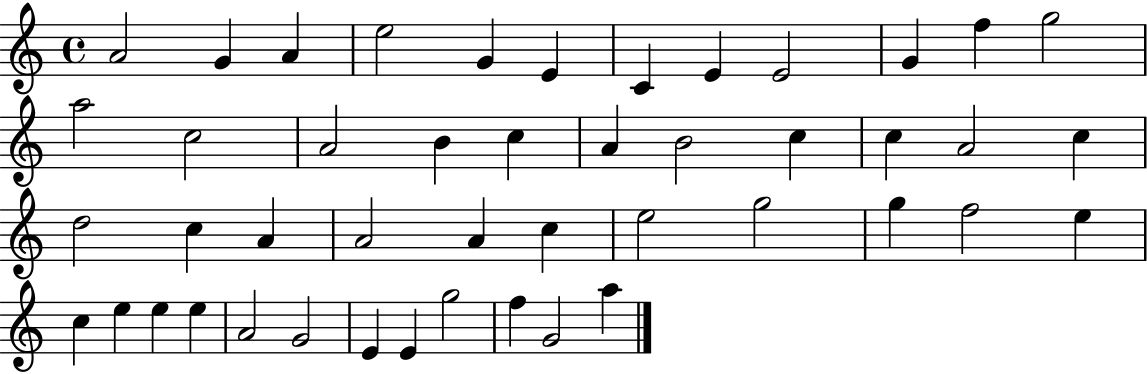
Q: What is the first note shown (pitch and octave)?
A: A4